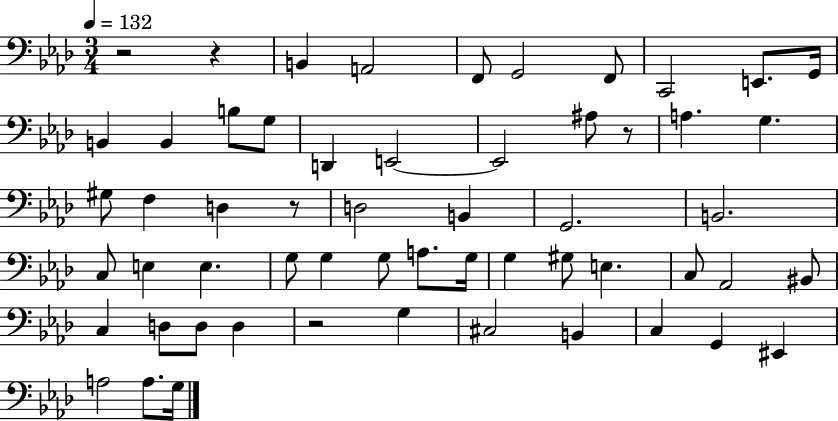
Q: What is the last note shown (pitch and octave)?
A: G3